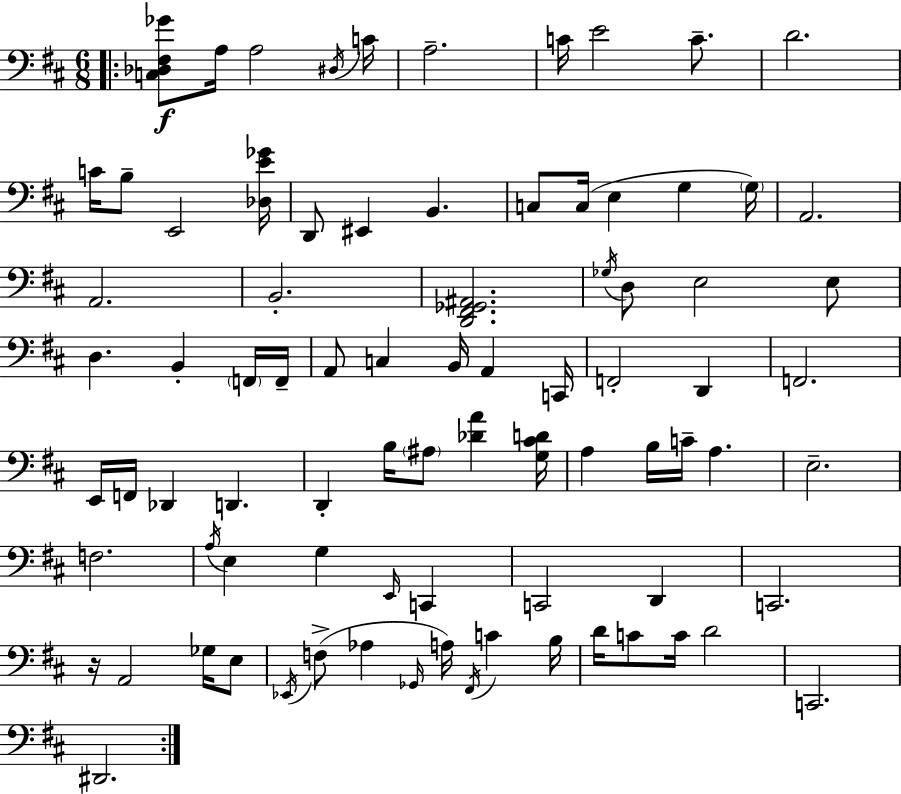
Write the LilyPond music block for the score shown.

{
  \clef bass
  \numericTimeSignature
  \time 6/8
  \key d \major
  \repeat volta 2 { \bar ".|:" <c des fis ges'>8\f a16 a2 \acciaccatura { dis16 } c'16 | a2.-- | c'16 e'2 c'8.-- | d'2. | \break c'16 b8-- e,2 <des e' ges'>16 | d,8 eis,4 b,4. | c8 c16( e4 g4 \parenthesize g16) | a,2. | \break a,2. | b,2.-. | <d, fis, ges, ais,>2. | \acciaccatura { ges16 } d8 e2 e8 | \break d4. b,4-. \parenthesize f,16 f,16-- | a,8 c4 b,16 a,4 c,16 | f,2-. d,4 | f,2. | \break e,16 f,16 des,4 d,4. | d,4-. b16 \parenthesize ais8 <des' a'>4 <g cis' d'>16 | a4 b16 c'16-- a4. | e2.-- | \break f2. | \acciaccatura { a16 } e4 g4 \grace { e,16 } c,4 | c,2 d,4 | c,2. | \break r16 a,2 ges16 e8 | \acciaccatura { ees,16 }( f8-> aes4 \grace { ges,16 } a16) \acciaccatura { fis,16 } c'4 b16 | d'16 c'8 c'16 d'2 | c,2. | \break dis,2. | }
}